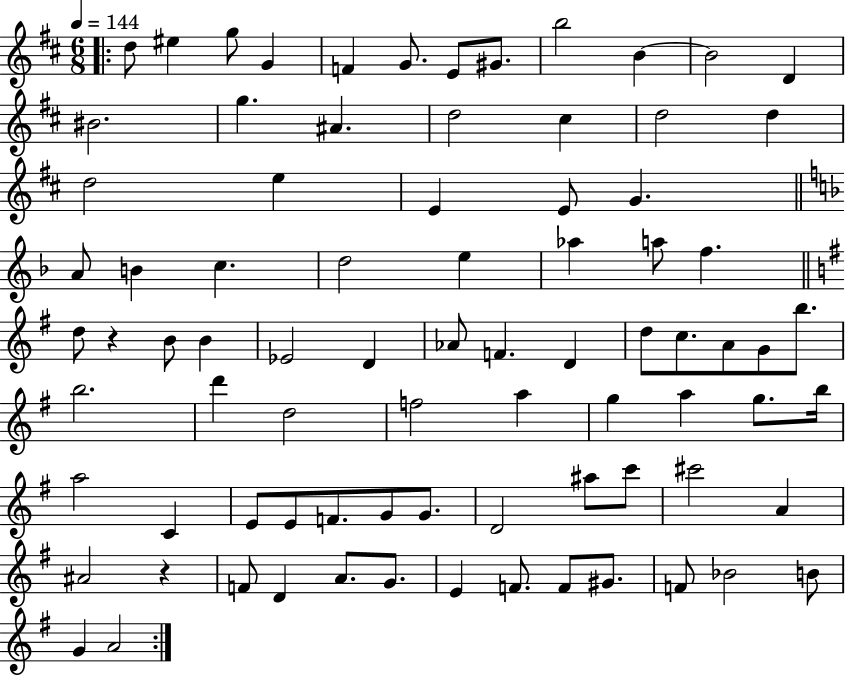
X:1
T:
M:6/8
L:1/8
Q:1/4=144
K:D
|: d ^e2 g G2 | =F2 G3/2 E ^G3/2 | b4 B2- | B4 D2 |
^B6 | g3 ^A3 | d4 c2 | d4 d2 |
d4 e2 | E2 E G3 ||
K:F
A =B2 c3 | d4 e2 | _a2 =a f3 ||
K:Em
d z2 B B2 | _E4 D2 | _A =F3 D2 | d c3/2 A G b3/2 |
b6 | d'2 d4 | =f4 a2 | g2 a2 g3/2 b/2 |
a4 C2 | E E =F3/2 G G3/2 | D4 ^a c' | ^c'4 A2 |
^A4 z2 | =F D2 A3/2 G3/2 | E2 =F3/2 =F ^G3/2 | =F _B4 =B |
G2 A4 :|